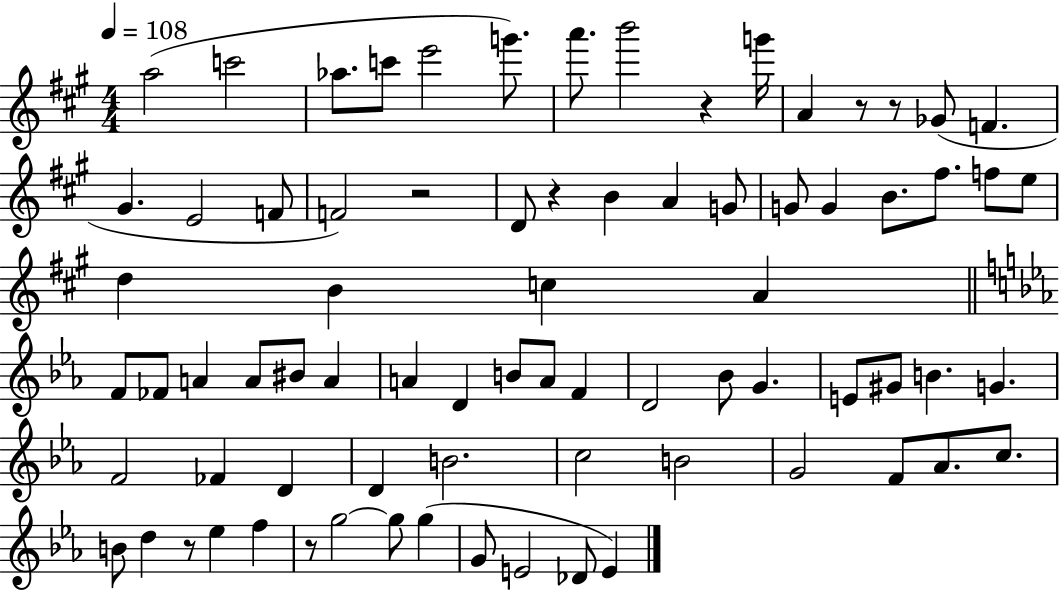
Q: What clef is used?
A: treble